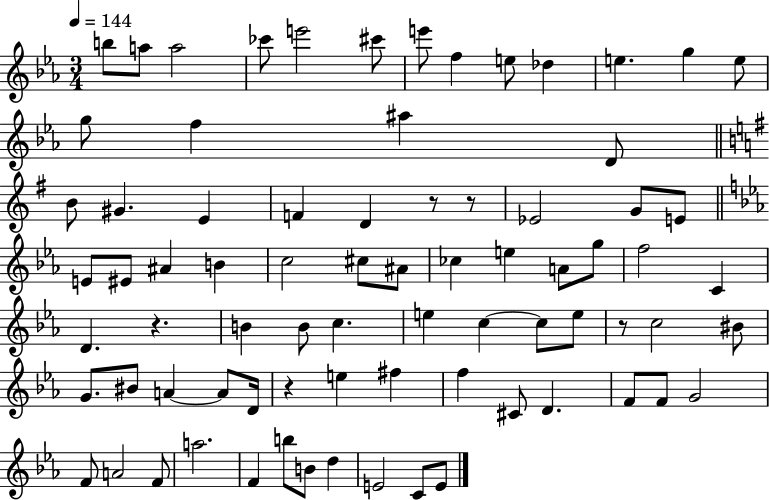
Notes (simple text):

B5/e A5/e A5/h Cb6/e E6/h C#6/e E6/e F5/q E5/e Db5/q E5/q. G5/q E5/e G5/e F5/q A#5/q D4/e B4/e G#4/q. E4/q F4/q D4/q R/e R/e Eb4/h G4/e E4/e E4/e E#4/e A#4/q B4/q C5/h C#5/e A#4/e Cb5/q E5/q A4/e G5/e F5/h C4/q D4/q. R/q. B4/q B4/e C5/q. E5/q C5/q C5/e E5/e R/e C5/h B#4/e G4/e. B#4/e A4/q A4/e D4/s R/q E5/q F#5/q F5/q C#4/e D4/q. F4/e F4/e G4/h F4/e A4/h F4/e A5/h. F4/q B5/e B4/e D5/q E4/h C4/e E4/e